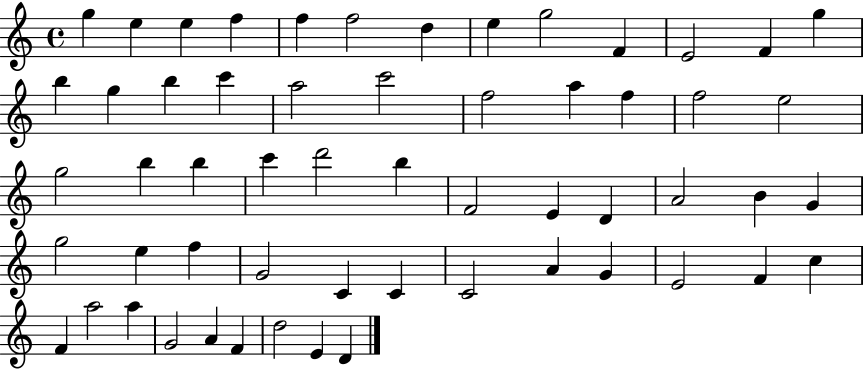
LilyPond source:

{
  \clef treble
  \time 4/4
  \defaultTimeSignature
  \key c \major
  g''4 e''4 e''4 f''4 | f''4 f''2 d''4 | e''4 g''2 f'4 | e'2 f'4 g''4 | \break b''4 g''4 b''4 c'''4 | a''2 c'''2 | f''2 a''4 f''4 | f''2 e''2 | \break g''2 b''4 b''4 | c'''4 d'''2 b''4 | f'2 e'4 d'4 | a'2 b'4 g'4 | \break g''2 e''4 f''4 | g'2 c'4 c'4 | c'2 a'4 g'4 | e'2 f'4 c''4 | \break f'4 a''2 a''4 | g'2 a'4 f'4 | d''2 e'4 d'4 | \bar "|."
}